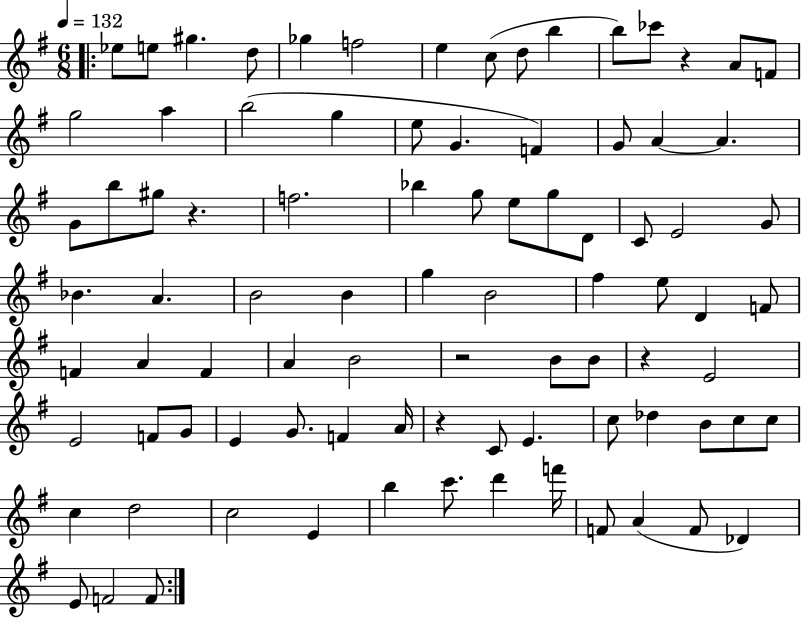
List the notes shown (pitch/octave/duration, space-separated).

Eb5/e E5/e G#5/q. D5/e Gb5/q F5/h E5/q C5/e D5/e B5/q B5/e Cb6/e R/q A4/e F4/e G5/h A5/q B5/h G5/q E5/e G4/q. F4/q G4/e A4/q A4/q. G4/e B5/e G#5/e R/q. F5/h. Bb5/q G5/e E5/e G5/e D4/e C4/e E4/h G4/e Bb4/q. A4/q. B4/h B4/q G5/q B4/h F#5/q E5/e D4/q F4/e F4/q A4/q F4/q A4/q B4/h R/h B4/e B4/e R/q E4/h E4/h F4/e G4/e E4/q G4/e. F4/q A4/s R/q C4/e E4/q. C5/e Db5/q B4/e C5/e C5/e C5/q D5/h C5/h E4/q B5/q C6/e. D6/q F6/s F4/e A4/q F4/e Db4/q E4/e F4/h F4/e